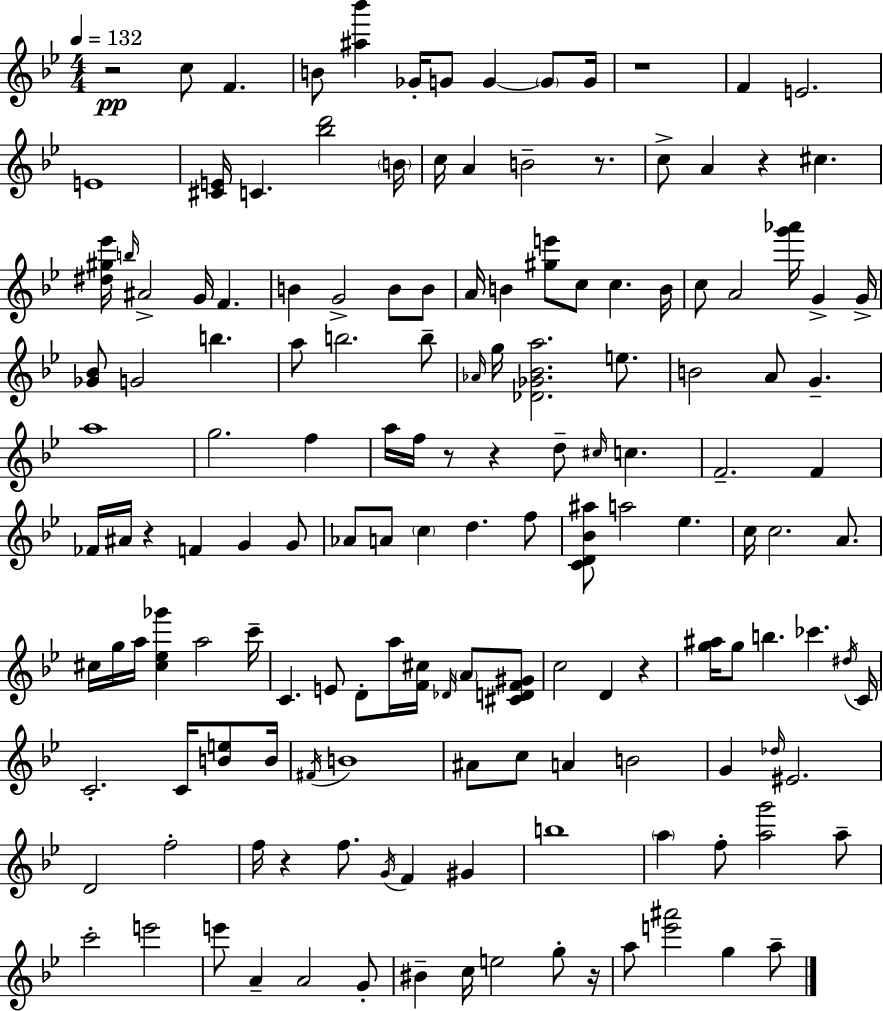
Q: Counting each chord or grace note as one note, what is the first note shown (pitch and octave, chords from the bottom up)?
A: C5